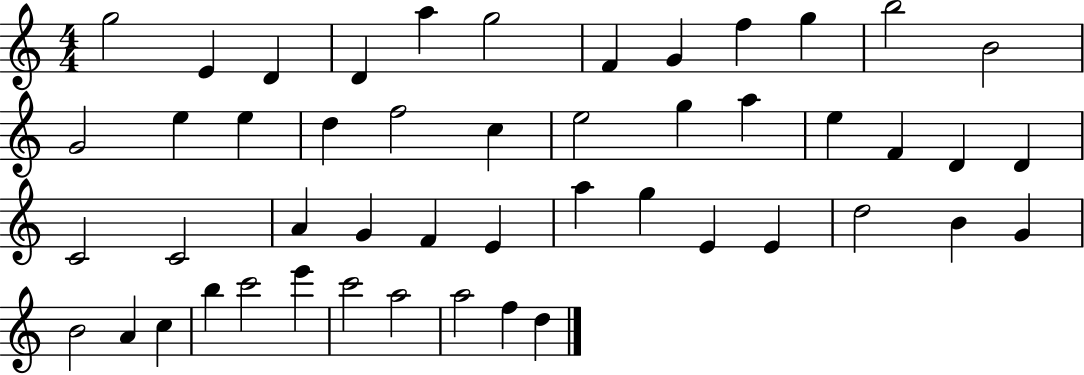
G5/h E4/q D4/q D4/q A5/q G5/h F4/q G4/q F5/q G5/q B5/h B4/h G4/h E5/q E5/q D5/q F5/h C5/q E5/h G5/q A5/q E5/q F4/q D4/q D4/q C4/h C4/h A4/q G4/q F4/q E4/q A5/q G5/q E4/q E4/q D5/h B4/q G4/q B4/h A4/q C5/q B5/q C6/h E6/q C6/h A5/h A5/h F5/q D5/q